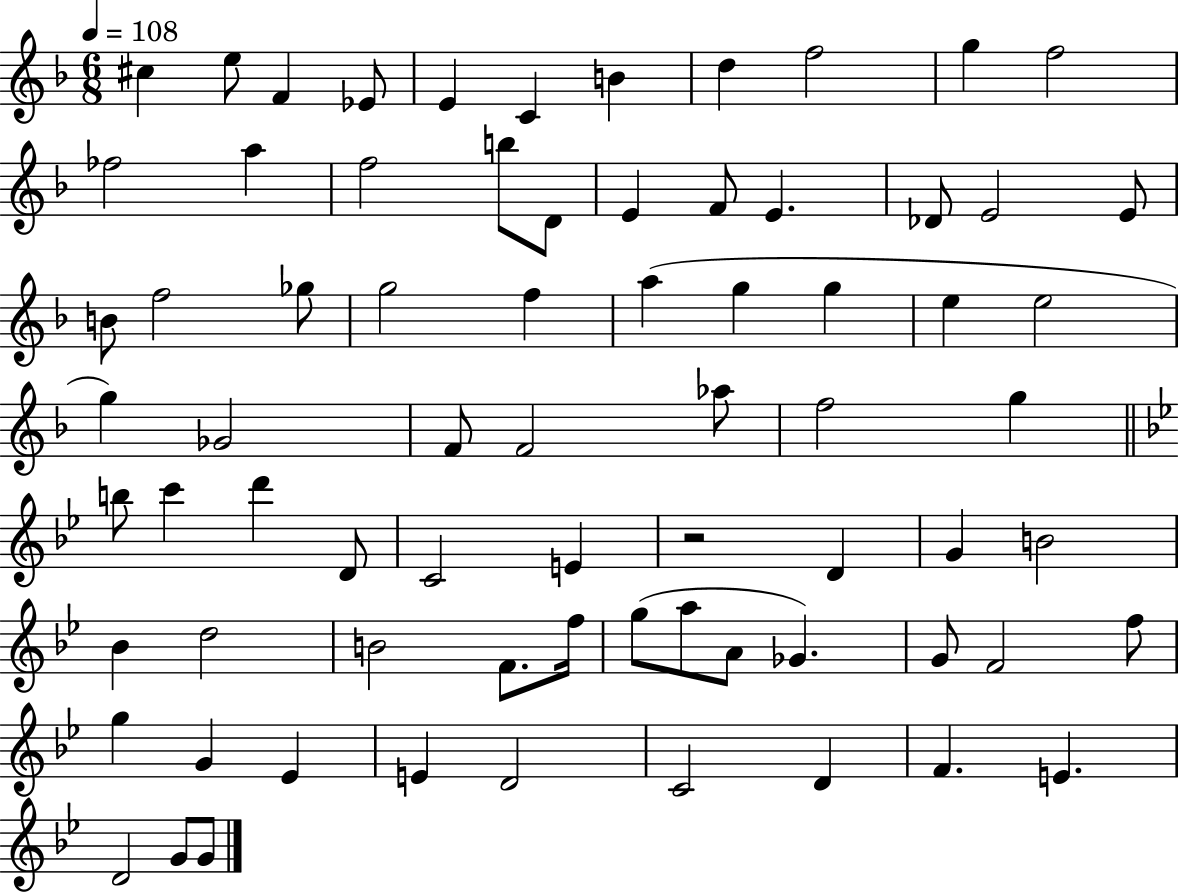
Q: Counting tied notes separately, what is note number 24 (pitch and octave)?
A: F5